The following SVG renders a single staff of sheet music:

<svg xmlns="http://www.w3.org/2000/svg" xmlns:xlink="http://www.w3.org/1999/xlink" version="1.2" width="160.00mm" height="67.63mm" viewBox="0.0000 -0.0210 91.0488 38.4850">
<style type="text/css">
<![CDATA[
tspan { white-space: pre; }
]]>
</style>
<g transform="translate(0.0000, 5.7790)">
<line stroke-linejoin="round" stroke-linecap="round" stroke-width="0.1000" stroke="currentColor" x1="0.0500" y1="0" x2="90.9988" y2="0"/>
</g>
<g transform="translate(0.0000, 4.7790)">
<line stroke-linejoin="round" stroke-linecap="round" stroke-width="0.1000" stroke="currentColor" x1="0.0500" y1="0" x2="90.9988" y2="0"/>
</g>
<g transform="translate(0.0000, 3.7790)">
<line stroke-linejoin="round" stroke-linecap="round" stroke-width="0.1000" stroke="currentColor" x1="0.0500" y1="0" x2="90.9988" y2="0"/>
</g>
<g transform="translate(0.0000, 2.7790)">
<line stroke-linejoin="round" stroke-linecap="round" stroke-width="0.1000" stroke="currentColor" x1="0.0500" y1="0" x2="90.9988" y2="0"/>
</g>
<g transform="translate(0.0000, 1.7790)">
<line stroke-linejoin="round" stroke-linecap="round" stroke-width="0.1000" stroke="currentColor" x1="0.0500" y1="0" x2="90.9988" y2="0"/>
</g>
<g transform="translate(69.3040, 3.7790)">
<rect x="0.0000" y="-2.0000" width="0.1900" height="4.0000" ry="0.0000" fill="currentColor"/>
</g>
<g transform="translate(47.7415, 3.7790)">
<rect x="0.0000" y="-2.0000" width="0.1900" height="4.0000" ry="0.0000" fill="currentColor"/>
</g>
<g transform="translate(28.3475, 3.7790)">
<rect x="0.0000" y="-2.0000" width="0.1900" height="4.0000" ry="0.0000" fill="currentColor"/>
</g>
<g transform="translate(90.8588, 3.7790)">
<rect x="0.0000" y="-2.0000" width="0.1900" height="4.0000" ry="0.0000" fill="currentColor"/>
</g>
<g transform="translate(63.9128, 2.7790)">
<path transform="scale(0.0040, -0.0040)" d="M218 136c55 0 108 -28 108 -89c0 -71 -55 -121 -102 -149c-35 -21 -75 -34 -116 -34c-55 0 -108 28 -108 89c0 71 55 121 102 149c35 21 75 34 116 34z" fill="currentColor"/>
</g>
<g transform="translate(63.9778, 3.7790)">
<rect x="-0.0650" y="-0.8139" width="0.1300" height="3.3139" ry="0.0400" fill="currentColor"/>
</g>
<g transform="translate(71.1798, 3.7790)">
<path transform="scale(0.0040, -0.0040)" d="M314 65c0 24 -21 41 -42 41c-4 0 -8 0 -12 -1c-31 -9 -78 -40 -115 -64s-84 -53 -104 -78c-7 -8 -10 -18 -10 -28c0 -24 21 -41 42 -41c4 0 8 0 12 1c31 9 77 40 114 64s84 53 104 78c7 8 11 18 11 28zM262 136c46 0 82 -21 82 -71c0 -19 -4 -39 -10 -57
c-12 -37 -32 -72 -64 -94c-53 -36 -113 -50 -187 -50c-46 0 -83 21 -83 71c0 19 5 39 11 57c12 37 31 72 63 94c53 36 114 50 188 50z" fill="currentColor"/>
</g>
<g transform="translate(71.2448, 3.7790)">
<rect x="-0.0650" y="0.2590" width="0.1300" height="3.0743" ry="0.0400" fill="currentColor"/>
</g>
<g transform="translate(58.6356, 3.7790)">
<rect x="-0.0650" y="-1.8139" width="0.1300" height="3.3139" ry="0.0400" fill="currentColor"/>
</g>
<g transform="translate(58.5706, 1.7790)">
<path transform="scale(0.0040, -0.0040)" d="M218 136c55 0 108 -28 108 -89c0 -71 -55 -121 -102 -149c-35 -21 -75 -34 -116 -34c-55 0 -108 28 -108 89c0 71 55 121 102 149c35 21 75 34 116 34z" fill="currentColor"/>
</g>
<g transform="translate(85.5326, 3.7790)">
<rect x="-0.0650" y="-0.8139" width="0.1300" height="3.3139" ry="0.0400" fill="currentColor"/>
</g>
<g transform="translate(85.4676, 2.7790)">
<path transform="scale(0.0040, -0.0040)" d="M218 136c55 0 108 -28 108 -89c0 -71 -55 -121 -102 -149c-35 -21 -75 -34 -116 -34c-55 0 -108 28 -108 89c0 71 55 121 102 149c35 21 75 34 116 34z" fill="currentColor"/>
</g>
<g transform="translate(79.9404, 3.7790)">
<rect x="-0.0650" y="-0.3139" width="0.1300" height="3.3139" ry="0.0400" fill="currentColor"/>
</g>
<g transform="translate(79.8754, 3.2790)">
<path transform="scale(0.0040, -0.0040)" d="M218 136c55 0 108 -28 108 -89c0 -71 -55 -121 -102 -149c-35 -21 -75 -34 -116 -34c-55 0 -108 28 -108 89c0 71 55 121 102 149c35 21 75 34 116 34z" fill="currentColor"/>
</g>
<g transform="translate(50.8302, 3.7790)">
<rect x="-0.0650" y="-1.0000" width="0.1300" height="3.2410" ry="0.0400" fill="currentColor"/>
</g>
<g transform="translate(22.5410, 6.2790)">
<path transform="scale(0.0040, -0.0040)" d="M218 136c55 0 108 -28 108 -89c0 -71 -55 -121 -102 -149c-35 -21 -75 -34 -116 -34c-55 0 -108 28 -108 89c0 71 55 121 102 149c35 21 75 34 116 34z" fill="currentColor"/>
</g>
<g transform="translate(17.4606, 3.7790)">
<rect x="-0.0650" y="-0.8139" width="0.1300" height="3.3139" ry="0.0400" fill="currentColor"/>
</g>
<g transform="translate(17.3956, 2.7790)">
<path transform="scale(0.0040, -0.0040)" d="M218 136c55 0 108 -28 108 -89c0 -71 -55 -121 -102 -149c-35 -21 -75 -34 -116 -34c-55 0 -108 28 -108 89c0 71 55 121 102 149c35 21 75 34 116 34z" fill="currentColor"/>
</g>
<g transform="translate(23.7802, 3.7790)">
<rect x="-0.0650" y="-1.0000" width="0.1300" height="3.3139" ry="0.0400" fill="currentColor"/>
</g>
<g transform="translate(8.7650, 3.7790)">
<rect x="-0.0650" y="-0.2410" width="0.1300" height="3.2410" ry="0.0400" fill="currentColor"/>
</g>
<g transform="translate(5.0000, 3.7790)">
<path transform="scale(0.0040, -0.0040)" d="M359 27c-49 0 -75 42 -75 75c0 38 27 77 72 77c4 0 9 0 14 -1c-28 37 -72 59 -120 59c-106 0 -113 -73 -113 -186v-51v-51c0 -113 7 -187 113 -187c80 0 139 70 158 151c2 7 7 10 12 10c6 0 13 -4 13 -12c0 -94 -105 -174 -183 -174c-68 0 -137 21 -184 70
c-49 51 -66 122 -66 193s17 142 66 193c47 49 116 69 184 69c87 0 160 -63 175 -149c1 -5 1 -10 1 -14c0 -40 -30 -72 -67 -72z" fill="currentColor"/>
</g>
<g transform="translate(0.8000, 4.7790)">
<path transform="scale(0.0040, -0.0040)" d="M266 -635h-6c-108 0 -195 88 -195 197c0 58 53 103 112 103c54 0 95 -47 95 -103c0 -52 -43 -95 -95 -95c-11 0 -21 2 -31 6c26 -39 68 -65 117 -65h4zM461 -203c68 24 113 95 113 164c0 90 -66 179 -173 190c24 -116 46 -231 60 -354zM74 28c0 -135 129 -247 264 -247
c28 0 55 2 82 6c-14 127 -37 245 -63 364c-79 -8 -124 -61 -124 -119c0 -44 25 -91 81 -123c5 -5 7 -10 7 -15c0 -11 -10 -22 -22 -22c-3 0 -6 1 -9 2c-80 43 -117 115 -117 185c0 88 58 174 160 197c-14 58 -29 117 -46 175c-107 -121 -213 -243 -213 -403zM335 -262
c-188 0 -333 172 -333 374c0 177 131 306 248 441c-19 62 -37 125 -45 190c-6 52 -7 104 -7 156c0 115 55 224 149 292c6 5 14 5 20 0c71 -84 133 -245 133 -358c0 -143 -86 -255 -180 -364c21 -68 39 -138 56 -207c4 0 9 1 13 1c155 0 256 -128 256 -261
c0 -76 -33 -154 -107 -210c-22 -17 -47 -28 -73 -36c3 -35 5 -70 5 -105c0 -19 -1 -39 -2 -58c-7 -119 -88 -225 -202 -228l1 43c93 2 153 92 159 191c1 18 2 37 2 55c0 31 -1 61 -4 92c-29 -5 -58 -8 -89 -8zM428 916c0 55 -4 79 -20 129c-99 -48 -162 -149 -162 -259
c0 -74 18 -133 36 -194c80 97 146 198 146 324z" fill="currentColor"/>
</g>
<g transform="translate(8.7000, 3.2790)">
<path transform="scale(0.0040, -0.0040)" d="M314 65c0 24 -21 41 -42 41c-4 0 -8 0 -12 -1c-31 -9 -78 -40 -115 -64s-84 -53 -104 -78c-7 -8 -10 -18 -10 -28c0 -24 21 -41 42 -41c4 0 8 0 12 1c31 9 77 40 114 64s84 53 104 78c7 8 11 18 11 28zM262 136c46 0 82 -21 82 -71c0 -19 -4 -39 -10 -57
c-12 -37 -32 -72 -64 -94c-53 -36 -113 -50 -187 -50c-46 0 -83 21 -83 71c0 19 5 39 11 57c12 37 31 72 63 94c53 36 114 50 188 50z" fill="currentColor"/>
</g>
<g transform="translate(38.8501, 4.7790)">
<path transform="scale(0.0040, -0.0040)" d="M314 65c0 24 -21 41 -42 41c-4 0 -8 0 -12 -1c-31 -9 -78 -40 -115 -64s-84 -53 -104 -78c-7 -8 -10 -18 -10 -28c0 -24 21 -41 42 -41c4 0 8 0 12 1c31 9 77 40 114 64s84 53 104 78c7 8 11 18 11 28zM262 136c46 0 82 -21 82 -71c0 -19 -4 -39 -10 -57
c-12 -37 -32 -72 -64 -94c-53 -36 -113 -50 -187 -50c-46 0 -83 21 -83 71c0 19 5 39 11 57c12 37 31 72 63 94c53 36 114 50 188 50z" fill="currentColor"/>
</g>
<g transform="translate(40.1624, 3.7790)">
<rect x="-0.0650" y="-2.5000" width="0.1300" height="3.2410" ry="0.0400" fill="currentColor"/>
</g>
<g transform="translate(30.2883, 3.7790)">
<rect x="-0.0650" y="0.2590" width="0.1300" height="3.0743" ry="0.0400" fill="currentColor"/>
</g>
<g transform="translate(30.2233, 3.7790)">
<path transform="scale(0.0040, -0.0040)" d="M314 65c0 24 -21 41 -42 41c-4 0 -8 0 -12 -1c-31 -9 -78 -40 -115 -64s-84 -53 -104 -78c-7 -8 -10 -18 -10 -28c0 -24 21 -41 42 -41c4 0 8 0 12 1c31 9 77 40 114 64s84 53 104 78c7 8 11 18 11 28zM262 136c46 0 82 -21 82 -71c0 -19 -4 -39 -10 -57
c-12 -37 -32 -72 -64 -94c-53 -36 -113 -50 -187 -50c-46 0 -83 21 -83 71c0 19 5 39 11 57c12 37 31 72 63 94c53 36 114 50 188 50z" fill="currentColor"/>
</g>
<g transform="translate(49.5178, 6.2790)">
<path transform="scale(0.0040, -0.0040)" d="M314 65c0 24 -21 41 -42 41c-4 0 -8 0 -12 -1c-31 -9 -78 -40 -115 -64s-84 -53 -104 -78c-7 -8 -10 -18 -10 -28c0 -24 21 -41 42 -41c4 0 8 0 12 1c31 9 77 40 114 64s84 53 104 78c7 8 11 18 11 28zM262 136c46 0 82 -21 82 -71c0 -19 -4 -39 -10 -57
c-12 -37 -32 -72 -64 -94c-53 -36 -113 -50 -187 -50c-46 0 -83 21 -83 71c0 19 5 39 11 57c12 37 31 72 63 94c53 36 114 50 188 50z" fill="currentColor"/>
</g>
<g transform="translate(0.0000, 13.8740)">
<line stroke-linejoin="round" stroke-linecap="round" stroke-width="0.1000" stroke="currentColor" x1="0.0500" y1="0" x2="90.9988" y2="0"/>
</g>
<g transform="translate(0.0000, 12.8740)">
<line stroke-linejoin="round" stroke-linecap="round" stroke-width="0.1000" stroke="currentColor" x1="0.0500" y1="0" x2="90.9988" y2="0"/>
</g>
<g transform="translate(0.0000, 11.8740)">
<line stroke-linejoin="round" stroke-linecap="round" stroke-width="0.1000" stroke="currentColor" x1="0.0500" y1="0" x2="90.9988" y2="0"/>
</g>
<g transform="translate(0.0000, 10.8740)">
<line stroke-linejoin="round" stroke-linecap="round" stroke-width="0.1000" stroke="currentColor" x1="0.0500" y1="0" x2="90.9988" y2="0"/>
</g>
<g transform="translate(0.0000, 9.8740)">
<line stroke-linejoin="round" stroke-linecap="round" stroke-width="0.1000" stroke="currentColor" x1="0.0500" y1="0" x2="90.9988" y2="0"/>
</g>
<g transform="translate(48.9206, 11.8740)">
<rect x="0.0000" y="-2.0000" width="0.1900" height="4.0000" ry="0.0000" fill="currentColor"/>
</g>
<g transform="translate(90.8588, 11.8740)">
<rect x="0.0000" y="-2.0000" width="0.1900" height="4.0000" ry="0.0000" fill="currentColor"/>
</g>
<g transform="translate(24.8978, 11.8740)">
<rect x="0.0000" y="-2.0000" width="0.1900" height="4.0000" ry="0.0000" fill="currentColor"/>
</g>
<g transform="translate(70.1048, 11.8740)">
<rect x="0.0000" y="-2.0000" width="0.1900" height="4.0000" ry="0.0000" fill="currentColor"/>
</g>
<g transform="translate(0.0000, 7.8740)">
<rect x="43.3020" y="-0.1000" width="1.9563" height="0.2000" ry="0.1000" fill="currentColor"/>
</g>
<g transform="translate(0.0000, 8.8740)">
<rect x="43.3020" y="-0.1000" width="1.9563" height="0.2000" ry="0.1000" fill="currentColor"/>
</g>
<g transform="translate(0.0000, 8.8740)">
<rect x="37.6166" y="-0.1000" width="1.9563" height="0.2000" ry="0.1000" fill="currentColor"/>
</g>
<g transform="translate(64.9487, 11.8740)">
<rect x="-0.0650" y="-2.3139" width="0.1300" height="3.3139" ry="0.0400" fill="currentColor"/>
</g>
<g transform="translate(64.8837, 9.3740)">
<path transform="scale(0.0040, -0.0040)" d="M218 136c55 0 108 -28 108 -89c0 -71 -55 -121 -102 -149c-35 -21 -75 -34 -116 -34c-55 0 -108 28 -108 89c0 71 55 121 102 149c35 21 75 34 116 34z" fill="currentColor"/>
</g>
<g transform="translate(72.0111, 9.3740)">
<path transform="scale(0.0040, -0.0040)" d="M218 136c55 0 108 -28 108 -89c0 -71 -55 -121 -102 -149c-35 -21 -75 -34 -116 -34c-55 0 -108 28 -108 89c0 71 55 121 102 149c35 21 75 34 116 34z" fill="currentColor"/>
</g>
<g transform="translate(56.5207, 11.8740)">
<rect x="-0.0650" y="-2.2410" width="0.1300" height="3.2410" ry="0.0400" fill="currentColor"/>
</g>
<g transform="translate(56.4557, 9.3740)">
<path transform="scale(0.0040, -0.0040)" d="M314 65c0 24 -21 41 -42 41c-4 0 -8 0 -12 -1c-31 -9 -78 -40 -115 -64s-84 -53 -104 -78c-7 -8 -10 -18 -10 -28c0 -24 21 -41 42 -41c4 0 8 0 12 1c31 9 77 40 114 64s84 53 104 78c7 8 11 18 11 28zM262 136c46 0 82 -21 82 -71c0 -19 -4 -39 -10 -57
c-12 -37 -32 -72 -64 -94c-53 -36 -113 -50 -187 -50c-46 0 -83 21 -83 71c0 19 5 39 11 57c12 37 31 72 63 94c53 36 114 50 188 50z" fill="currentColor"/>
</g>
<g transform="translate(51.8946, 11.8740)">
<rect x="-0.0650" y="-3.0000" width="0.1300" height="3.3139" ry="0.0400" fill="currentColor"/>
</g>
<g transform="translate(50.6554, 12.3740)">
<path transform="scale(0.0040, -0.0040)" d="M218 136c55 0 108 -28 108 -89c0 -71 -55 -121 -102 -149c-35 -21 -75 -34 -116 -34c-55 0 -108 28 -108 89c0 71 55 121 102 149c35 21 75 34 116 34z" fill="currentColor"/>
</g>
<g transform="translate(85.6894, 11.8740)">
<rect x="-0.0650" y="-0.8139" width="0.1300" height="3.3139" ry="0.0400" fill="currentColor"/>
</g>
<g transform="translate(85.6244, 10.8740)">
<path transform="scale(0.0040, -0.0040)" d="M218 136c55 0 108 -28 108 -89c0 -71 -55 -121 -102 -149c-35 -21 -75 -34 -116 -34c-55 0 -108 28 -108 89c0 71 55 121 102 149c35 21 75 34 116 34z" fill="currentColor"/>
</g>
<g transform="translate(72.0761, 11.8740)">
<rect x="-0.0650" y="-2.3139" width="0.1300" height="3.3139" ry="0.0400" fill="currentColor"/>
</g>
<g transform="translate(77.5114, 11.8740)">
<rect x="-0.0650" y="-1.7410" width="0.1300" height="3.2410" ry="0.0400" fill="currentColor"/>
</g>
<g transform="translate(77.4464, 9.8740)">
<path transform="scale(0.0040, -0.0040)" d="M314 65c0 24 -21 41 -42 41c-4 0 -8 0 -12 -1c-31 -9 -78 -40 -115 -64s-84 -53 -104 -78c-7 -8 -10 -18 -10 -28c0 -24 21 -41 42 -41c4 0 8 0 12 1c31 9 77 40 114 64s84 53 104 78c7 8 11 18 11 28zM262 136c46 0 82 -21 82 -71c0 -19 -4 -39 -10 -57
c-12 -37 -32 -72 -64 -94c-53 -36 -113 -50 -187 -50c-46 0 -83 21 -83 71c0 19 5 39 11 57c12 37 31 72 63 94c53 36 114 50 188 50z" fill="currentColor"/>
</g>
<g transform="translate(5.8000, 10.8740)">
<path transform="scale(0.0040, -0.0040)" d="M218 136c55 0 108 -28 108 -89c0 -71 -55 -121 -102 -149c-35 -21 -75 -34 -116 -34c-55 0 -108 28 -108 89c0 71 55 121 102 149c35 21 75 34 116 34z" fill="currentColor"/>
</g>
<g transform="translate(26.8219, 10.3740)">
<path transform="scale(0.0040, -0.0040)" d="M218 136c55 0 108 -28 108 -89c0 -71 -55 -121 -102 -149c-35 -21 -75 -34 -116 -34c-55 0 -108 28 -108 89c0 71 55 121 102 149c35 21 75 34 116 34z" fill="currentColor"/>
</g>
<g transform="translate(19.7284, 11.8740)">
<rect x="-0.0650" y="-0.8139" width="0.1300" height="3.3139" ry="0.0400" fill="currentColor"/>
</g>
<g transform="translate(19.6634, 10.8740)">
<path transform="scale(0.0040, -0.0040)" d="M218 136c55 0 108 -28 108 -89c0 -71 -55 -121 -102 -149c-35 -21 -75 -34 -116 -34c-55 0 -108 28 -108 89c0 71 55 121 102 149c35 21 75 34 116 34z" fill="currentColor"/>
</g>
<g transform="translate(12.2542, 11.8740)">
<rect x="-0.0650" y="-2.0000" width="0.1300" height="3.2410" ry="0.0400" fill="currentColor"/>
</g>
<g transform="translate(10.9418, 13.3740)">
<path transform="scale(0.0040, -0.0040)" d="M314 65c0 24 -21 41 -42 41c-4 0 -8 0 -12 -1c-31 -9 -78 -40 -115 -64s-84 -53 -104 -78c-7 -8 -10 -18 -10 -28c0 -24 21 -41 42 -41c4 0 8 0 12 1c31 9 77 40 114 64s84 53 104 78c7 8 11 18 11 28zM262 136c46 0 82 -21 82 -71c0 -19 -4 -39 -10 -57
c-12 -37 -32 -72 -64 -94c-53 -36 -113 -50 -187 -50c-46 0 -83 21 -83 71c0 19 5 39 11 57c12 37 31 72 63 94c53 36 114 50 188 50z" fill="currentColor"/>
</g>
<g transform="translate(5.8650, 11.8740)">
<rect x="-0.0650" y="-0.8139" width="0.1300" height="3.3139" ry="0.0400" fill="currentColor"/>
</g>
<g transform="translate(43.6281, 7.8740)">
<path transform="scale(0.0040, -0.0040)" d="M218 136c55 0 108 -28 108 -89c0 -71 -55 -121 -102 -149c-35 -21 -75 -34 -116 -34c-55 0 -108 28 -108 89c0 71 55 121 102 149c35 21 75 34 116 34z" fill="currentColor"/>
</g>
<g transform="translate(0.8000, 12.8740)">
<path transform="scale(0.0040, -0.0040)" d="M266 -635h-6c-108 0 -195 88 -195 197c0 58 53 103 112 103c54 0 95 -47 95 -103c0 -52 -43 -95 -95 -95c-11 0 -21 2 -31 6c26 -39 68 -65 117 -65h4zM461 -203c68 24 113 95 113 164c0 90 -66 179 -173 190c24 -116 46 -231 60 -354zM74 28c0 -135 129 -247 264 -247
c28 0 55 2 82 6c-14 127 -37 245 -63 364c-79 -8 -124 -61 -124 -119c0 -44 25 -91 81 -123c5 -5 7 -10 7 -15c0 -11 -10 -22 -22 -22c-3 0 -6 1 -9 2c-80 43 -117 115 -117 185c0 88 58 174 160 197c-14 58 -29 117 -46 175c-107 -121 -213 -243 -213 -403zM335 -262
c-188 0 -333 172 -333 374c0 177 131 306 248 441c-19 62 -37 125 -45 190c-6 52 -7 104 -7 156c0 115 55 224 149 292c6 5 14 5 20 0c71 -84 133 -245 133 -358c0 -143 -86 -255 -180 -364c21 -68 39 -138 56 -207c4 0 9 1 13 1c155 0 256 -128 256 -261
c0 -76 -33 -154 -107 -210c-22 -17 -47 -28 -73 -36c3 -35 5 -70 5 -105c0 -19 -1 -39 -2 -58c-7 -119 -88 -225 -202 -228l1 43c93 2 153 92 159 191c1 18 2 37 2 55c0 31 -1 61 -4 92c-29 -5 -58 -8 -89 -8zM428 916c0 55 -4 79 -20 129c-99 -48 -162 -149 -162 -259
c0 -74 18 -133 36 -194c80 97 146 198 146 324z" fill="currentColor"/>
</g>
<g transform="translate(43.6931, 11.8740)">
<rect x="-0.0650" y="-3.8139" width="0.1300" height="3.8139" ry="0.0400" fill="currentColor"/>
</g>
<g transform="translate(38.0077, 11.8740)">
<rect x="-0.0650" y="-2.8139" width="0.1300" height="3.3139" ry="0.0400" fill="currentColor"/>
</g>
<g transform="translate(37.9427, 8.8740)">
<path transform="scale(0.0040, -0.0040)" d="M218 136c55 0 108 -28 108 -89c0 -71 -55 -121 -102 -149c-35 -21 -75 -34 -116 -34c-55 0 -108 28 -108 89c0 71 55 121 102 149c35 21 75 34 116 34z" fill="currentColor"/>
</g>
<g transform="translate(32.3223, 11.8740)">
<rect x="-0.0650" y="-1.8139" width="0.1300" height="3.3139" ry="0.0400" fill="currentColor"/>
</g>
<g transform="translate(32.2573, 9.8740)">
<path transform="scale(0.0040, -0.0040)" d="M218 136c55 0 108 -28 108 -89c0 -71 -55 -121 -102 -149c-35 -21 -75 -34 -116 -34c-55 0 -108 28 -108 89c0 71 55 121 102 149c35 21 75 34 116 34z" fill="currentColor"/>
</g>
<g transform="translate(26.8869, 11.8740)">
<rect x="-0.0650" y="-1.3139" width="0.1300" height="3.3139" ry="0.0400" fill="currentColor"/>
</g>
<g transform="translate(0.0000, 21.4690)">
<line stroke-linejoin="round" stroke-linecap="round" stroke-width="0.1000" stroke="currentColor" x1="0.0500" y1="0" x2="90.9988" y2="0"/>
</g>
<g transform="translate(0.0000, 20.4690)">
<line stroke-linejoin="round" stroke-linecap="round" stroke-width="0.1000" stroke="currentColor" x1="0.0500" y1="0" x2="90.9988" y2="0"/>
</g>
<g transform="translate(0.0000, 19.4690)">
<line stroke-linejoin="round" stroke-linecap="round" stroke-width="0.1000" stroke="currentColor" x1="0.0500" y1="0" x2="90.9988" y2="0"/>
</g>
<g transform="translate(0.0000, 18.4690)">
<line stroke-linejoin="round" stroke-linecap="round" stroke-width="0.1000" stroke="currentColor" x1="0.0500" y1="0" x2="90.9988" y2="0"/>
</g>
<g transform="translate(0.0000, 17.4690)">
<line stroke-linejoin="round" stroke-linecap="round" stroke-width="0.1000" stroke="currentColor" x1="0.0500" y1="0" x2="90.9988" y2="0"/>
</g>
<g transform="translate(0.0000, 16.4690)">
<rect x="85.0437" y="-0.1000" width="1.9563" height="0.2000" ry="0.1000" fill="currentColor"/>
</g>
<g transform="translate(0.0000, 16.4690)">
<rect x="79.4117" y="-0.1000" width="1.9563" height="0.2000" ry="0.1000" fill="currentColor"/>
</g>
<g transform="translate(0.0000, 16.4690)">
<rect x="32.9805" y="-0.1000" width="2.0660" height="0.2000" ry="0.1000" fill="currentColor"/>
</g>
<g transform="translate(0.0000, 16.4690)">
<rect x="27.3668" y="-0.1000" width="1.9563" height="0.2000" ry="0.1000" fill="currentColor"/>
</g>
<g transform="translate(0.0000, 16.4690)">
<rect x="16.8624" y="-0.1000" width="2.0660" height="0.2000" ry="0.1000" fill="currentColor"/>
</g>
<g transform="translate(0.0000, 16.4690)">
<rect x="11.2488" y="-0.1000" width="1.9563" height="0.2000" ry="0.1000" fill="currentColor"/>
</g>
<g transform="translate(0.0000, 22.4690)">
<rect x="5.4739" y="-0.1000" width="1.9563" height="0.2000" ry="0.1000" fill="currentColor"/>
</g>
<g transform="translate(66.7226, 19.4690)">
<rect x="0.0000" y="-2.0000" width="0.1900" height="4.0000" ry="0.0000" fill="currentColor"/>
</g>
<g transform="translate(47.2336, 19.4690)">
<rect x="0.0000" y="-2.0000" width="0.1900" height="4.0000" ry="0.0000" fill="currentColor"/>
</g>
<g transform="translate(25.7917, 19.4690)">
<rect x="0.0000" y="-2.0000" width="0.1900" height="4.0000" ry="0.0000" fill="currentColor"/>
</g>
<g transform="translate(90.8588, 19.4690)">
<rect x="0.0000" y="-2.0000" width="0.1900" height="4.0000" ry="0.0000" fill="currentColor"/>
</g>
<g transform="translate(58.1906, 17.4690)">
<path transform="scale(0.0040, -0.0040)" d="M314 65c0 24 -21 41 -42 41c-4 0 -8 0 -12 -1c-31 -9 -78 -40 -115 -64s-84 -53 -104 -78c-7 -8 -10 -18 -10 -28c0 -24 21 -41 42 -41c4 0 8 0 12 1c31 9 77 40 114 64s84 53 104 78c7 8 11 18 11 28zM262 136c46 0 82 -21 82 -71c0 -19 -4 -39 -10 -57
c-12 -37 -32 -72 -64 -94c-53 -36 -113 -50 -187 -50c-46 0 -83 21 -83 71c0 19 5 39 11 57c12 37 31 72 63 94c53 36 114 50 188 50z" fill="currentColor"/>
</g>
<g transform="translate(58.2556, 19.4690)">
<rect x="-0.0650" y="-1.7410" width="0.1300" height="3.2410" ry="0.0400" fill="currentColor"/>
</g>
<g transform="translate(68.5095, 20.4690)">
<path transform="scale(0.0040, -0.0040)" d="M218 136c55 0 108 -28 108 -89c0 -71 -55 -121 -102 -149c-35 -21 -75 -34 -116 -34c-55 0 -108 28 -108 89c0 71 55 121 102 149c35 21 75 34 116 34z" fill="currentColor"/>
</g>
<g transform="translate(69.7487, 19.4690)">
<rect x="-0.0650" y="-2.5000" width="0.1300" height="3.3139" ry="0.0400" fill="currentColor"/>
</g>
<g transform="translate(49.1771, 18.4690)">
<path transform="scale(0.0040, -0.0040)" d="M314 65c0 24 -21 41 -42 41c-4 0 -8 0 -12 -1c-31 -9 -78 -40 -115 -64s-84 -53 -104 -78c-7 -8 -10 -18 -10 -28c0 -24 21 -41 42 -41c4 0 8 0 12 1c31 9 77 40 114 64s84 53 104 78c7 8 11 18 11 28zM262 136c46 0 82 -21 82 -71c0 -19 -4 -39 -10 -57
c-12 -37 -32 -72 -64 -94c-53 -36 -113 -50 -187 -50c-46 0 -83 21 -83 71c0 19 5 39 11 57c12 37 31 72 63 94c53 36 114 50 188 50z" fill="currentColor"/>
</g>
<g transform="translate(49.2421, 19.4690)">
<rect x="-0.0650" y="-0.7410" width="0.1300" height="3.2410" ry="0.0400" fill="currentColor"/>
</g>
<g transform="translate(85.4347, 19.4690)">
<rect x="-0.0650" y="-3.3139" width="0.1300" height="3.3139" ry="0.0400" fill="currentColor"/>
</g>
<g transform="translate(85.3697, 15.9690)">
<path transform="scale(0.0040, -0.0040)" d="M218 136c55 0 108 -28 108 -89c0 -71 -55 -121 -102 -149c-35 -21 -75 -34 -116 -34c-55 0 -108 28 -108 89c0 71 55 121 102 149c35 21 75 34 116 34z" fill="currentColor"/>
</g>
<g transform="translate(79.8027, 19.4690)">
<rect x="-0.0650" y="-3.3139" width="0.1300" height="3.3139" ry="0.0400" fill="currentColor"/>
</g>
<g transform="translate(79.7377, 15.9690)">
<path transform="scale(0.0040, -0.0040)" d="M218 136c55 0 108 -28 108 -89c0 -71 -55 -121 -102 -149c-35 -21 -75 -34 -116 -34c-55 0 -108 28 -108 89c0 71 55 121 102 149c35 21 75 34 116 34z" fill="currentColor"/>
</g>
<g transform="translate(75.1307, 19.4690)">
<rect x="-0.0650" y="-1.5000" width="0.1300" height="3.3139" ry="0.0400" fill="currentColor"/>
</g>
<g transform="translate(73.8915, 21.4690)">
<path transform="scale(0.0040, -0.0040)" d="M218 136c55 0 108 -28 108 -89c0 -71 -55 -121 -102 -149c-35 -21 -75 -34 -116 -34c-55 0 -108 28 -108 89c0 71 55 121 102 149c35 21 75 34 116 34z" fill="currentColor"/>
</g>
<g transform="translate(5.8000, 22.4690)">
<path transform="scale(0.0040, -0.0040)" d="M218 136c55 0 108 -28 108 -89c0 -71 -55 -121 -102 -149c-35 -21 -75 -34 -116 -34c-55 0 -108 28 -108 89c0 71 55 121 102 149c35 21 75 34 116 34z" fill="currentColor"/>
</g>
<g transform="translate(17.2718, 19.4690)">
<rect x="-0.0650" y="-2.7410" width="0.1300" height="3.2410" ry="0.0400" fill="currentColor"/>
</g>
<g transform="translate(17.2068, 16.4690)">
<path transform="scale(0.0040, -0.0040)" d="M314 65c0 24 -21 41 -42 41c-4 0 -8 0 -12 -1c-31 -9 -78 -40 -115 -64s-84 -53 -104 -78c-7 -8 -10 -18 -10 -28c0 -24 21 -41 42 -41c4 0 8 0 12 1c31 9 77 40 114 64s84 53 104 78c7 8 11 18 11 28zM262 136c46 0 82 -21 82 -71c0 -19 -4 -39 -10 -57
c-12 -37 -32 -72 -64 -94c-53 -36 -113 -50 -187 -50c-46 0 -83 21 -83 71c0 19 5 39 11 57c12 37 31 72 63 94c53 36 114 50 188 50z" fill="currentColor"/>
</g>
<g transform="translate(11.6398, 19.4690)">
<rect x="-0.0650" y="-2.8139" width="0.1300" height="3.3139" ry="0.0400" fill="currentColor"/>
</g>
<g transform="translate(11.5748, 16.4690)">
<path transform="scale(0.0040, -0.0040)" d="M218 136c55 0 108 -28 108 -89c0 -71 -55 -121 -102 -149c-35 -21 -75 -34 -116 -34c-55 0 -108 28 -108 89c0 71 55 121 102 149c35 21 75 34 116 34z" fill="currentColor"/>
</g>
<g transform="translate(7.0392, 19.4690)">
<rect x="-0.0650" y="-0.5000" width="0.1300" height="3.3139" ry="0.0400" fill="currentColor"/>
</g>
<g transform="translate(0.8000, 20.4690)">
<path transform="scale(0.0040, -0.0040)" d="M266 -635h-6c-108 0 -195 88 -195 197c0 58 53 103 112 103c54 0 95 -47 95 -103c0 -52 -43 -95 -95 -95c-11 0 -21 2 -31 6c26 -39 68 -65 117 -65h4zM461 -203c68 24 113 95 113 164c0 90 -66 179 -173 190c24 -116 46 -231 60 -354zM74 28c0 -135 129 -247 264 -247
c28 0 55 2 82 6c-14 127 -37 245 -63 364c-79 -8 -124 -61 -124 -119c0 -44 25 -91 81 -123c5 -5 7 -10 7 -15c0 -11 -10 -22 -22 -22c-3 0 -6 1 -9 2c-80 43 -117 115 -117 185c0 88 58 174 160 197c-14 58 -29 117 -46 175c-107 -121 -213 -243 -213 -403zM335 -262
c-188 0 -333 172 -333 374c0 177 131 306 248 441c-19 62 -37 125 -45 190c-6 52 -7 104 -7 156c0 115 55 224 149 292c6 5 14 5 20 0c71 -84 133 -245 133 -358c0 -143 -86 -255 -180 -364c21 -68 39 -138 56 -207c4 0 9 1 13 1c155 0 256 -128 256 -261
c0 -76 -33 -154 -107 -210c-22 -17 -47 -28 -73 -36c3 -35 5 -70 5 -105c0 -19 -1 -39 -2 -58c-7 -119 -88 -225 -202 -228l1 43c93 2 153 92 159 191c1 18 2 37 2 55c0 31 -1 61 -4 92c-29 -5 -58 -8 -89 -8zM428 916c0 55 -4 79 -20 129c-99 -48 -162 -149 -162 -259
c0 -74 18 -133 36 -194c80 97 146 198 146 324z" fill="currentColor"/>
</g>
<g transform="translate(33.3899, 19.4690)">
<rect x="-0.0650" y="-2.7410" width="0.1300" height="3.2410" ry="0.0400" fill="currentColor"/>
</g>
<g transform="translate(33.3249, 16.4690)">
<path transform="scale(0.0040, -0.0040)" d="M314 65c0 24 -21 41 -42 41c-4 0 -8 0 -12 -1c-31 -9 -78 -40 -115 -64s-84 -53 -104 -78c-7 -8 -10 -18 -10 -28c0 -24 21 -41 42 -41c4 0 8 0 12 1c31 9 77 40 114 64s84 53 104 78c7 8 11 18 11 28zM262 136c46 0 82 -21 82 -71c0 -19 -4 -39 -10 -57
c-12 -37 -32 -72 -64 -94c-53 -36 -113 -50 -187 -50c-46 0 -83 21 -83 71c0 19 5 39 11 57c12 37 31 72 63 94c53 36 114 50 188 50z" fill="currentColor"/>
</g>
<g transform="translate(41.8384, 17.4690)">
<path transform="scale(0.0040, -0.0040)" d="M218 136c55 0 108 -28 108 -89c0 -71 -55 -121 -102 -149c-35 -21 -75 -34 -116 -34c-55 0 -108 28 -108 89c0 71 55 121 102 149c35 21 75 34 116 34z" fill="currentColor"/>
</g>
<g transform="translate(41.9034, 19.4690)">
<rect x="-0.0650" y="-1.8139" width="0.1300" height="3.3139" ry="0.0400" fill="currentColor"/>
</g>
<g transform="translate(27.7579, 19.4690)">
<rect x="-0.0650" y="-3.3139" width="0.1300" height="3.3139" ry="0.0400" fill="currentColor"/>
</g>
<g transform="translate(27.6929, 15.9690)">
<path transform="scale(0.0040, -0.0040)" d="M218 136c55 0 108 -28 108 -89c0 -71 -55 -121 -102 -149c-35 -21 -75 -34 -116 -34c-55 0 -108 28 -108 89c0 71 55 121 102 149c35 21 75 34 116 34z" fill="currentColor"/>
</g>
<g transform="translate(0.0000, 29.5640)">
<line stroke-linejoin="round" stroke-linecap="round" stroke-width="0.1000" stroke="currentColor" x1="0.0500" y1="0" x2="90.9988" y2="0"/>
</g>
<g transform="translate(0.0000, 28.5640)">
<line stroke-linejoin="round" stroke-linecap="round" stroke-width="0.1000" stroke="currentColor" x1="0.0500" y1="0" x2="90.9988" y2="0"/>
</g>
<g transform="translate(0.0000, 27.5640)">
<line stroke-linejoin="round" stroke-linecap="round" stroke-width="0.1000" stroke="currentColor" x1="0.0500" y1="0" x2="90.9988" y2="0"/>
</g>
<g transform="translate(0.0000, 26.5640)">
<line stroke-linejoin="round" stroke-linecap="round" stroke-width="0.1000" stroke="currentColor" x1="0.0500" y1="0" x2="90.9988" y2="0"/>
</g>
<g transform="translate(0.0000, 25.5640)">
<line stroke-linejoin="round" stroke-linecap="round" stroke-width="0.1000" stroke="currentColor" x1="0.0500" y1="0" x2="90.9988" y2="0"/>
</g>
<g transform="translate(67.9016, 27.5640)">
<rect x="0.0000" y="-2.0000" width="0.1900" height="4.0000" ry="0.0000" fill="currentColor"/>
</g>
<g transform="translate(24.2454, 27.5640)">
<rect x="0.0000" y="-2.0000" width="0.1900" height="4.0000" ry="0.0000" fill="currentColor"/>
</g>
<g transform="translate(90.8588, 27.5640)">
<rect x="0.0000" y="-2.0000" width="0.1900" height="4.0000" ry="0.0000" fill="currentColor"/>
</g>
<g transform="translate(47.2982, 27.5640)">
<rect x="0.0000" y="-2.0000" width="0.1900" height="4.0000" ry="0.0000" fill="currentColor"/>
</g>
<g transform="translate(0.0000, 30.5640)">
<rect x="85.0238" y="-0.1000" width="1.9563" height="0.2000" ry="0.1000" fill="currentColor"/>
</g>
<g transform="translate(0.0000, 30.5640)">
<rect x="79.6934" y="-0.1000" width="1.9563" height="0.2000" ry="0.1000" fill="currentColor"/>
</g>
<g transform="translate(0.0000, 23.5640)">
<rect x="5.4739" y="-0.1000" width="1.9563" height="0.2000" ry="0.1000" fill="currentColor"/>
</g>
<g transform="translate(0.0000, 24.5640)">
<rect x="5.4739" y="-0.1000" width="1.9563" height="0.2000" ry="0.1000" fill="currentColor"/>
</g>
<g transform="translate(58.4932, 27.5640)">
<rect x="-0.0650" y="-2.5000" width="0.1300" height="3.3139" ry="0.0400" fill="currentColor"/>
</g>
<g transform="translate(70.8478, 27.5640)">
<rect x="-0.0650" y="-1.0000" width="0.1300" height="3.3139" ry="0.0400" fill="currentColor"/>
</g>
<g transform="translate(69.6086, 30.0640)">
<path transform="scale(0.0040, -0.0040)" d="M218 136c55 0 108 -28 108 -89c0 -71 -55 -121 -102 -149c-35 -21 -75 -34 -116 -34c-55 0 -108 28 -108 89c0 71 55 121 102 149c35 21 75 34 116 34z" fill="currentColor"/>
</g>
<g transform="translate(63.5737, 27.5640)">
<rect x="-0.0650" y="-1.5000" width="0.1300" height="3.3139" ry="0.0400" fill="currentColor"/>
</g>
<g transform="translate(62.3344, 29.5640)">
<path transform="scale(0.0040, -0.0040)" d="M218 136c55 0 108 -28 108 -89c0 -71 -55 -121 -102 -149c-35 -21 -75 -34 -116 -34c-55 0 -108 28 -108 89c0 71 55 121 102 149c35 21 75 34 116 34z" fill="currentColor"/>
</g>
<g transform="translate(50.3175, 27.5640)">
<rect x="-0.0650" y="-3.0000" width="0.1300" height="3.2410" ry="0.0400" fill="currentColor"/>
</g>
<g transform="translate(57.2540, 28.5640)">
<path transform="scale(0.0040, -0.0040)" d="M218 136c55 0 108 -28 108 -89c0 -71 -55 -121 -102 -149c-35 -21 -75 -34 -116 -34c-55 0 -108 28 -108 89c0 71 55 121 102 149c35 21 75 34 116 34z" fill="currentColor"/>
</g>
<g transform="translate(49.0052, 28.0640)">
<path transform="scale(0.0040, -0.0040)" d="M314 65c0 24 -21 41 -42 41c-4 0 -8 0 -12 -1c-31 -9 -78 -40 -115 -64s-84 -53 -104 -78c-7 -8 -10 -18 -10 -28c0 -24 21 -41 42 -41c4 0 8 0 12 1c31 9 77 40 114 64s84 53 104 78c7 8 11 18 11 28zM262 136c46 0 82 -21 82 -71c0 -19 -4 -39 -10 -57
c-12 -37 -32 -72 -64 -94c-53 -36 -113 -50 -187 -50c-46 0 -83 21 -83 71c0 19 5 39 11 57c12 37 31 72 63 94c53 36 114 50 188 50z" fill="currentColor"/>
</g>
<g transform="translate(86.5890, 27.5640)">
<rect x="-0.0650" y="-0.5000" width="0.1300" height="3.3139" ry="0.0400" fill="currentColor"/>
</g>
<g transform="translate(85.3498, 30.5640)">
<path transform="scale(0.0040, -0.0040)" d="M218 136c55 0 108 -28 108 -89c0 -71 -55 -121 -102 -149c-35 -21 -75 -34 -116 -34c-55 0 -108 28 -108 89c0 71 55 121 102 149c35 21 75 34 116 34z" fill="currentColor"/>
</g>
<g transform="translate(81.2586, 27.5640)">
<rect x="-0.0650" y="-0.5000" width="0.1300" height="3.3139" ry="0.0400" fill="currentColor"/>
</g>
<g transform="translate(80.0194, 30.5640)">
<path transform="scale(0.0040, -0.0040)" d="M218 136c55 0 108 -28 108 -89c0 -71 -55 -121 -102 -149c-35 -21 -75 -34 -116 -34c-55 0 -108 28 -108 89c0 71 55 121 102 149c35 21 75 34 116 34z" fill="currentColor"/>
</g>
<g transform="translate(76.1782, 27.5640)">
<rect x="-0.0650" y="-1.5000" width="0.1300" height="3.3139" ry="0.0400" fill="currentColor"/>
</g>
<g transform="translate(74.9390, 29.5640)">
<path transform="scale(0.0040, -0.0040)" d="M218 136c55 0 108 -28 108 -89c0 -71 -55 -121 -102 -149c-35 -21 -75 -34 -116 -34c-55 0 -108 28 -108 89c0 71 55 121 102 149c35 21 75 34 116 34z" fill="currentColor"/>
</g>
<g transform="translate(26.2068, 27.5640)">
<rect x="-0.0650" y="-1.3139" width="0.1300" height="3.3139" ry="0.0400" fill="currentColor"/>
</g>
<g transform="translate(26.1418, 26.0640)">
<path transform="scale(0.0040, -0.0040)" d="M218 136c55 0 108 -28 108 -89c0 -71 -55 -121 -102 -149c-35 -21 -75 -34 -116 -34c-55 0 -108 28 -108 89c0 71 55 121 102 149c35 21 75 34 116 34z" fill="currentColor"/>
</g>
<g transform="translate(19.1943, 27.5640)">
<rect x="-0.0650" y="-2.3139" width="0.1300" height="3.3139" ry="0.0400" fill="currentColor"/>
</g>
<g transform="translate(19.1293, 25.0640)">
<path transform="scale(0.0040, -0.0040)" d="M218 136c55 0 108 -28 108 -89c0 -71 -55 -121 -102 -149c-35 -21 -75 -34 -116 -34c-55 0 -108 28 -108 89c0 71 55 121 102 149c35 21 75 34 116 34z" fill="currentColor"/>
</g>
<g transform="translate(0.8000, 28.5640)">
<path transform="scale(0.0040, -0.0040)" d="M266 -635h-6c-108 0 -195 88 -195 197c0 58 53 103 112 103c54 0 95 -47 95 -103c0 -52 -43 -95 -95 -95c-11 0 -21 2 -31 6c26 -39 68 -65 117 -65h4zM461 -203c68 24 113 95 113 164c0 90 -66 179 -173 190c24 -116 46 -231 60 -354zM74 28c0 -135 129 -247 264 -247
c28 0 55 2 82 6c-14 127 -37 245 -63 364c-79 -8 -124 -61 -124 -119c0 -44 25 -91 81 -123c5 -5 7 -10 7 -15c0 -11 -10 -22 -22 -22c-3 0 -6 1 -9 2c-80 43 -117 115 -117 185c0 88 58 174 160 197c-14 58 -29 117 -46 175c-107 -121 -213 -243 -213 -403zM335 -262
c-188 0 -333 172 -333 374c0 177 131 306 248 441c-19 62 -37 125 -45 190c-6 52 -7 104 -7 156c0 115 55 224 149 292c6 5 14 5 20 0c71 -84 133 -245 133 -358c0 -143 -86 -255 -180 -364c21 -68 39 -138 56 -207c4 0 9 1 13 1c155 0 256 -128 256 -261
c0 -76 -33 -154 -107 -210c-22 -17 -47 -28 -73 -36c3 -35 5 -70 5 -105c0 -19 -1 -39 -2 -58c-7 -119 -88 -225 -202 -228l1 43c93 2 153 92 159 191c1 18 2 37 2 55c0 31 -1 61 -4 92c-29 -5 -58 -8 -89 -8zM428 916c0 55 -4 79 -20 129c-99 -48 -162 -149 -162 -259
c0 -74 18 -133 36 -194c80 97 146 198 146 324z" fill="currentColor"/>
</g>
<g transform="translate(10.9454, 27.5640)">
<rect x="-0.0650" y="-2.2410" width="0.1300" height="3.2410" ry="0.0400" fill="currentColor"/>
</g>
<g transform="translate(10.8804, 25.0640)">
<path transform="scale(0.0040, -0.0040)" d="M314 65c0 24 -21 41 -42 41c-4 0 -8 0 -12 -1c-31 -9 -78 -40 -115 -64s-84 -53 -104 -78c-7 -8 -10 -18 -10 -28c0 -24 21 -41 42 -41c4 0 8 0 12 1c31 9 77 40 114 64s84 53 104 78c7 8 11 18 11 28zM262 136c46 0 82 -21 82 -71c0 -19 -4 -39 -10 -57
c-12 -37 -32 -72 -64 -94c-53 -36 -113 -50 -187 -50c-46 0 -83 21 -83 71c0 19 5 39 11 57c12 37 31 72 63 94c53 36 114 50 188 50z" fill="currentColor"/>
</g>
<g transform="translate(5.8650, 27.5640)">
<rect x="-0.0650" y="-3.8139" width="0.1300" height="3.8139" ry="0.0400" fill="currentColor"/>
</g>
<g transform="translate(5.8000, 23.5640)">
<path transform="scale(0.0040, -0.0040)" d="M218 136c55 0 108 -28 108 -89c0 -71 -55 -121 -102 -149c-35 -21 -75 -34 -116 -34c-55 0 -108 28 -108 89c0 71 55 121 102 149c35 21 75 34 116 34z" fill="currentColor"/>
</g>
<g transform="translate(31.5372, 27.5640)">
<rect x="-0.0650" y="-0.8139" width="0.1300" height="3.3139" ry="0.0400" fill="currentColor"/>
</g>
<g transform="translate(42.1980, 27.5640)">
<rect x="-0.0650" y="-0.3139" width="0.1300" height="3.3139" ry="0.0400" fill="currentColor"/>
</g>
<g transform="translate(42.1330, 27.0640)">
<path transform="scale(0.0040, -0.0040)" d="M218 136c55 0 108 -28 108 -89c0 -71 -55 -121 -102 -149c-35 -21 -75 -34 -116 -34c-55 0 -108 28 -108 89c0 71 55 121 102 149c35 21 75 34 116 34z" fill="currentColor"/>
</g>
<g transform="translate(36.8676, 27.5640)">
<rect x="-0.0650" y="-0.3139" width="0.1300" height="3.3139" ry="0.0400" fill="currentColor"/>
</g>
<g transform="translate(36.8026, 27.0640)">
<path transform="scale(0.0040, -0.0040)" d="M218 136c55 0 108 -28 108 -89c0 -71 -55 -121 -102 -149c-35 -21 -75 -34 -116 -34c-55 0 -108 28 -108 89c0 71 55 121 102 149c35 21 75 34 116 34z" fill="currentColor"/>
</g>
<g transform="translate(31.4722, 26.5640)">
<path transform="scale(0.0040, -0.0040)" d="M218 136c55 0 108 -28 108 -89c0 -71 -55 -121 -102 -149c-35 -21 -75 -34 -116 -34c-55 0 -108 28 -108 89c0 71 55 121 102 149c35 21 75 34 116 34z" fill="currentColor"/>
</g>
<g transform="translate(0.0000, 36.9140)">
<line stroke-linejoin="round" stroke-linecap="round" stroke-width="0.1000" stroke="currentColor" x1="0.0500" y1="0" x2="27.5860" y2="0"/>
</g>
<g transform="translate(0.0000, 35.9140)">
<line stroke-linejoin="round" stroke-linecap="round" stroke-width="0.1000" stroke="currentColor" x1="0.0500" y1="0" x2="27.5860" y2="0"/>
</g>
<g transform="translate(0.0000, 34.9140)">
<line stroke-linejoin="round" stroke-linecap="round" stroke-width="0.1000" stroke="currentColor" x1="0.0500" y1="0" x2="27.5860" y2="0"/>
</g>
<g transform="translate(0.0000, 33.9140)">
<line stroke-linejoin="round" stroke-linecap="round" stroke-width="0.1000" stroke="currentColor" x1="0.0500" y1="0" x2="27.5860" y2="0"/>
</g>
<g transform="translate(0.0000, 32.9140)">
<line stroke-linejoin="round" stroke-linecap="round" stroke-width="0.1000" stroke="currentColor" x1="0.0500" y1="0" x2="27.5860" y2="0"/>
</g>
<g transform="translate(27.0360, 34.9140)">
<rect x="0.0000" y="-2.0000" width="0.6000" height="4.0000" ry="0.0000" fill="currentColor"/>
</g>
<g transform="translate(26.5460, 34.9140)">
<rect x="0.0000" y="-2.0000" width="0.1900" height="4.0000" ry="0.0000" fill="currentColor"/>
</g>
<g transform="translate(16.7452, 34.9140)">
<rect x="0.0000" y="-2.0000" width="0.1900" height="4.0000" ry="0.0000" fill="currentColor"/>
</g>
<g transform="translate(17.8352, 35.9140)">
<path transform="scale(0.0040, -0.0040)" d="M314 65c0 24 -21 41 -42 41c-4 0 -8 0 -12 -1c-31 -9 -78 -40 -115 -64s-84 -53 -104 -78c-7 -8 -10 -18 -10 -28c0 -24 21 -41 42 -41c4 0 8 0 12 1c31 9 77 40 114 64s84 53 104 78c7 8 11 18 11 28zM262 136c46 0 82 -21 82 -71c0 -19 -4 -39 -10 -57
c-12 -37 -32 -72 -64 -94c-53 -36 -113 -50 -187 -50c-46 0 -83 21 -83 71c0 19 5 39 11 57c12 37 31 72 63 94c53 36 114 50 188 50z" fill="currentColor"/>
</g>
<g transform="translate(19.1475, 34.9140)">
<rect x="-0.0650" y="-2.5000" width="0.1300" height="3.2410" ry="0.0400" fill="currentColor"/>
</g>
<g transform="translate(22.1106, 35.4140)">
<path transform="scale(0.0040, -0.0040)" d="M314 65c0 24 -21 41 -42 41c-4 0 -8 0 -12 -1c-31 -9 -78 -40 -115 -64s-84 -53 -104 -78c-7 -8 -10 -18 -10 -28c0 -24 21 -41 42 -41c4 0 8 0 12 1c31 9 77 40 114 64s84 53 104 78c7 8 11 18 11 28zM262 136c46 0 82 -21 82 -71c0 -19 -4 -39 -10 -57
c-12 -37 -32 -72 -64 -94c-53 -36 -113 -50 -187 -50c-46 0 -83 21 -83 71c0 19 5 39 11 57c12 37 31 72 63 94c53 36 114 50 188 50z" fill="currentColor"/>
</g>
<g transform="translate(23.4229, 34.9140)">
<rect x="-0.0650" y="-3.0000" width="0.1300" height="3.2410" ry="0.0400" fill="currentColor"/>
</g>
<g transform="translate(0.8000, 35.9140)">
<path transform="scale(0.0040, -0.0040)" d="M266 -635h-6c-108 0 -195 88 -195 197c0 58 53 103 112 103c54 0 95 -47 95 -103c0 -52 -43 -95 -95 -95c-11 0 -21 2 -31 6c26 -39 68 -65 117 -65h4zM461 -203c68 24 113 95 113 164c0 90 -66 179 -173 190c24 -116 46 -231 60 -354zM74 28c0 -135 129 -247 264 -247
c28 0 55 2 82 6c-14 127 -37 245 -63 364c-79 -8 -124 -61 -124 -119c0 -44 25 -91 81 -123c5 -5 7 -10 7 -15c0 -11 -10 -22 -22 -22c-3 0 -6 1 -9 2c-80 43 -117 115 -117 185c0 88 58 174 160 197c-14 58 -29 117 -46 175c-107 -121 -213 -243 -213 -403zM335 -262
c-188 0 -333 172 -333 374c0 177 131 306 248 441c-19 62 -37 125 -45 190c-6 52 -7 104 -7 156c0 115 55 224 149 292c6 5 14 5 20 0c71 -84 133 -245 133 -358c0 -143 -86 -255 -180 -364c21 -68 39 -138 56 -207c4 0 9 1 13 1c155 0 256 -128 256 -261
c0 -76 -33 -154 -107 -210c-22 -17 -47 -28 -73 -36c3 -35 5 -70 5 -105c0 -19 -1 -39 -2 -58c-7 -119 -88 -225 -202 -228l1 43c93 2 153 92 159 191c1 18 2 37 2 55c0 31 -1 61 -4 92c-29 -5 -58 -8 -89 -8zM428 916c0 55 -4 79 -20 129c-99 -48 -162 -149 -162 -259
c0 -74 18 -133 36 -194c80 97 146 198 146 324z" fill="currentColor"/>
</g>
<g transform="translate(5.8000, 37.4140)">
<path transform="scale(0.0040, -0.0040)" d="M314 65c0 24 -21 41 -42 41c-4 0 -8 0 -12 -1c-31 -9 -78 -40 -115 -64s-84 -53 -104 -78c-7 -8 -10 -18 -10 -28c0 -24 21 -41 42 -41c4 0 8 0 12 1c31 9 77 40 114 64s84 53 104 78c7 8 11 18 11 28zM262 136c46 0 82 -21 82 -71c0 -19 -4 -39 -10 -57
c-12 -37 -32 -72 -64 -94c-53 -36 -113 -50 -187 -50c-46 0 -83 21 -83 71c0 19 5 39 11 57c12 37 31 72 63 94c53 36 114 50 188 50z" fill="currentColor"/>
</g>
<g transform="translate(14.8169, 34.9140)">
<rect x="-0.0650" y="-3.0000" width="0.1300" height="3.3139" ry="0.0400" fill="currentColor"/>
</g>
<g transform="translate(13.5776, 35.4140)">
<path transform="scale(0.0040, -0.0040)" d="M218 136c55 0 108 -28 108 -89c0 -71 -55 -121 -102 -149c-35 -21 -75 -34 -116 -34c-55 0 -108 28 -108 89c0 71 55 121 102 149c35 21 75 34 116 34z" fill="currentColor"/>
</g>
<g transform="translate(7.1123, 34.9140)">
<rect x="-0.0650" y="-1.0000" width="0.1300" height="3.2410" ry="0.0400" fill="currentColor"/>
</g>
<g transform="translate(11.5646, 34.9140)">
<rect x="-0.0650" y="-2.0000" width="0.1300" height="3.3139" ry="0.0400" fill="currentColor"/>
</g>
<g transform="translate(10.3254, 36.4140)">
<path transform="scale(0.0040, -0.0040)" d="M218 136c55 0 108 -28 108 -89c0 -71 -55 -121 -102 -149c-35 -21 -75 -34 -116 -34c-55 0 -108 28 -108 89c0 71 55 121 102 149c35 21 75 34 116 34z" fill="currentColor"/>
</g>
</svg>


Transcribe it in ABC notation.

X:1
T:
M:C
L:1/8
K:C
c4 d2 D2 | B4 G4 | D4 f2 d2 | B4 c2 d2 |
d2 F4 d2 | e2 f2 a2 c'2 | A2 g4 g2 | g2 f4 d2 |
C2 a2 a4 | b2 a4 f2 | d4 f4 | G2 E2 b2 b2 |
c'2 g4 g2 | e2 d2 c2 c2 | A4 G2 E2 | D2 E2 C2 C2 |
D4 F2 A2 | G4 A4 |]